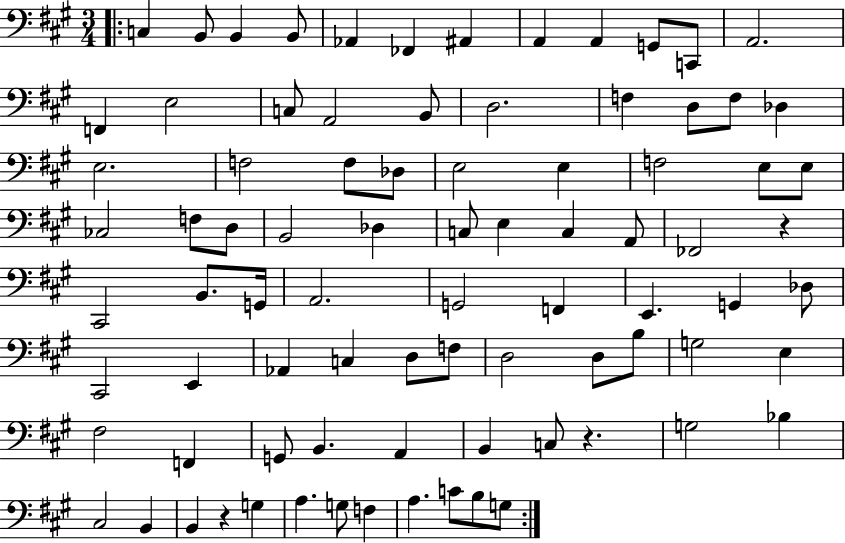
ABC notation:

X:1
T:
M:3/4
L:1/8
K:A clef=bass
|: =C,2 B,, B,,2 B,, | _A,,2 _F,,2 ^A,,2 | A,,2 A,,2 =G,, =C,, | A,,6 |
=F,,2 E,4 | =C, A,,4 B,, | D,6 | =F,2 D, =F, _D,2 |
E,6 | =F,4 =F, _D, | E,4 E,2 | =F,4 E, E, |
_C,4 =F, D, | B,,4 _D,2 | =C, E,2 =C,2 A,, | _F,,4 z2 |
C,,4 B,,3/2 =G,,/2 | A,,6 | =G,,4 =F,,2 | E,,3 =G,,2 _D, |
C,,4 E,,2 | _A,,2 =C,2 D, =F, | D,4 D, B, | =G,4 E,2 |
F,4 =F,,2 | =G,, B,,3 A,,2 | B,,2 =C, z3 | =G,4 _B,2 |
C,4 B,,2 | B,,2 z2 =G,2 | A,3 =G, =F,2 | A,3 =C B, =G, :|